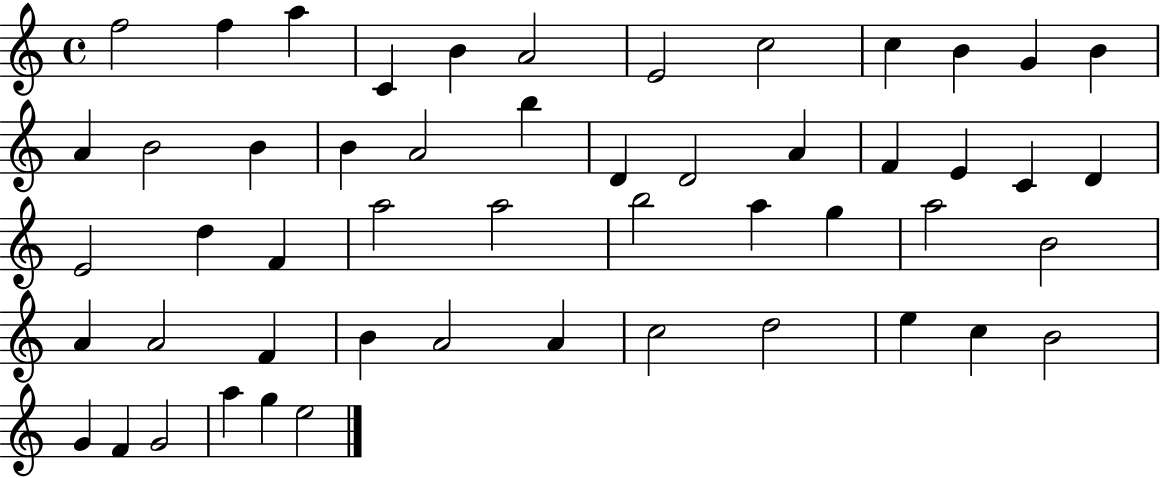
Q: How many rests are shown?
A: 0